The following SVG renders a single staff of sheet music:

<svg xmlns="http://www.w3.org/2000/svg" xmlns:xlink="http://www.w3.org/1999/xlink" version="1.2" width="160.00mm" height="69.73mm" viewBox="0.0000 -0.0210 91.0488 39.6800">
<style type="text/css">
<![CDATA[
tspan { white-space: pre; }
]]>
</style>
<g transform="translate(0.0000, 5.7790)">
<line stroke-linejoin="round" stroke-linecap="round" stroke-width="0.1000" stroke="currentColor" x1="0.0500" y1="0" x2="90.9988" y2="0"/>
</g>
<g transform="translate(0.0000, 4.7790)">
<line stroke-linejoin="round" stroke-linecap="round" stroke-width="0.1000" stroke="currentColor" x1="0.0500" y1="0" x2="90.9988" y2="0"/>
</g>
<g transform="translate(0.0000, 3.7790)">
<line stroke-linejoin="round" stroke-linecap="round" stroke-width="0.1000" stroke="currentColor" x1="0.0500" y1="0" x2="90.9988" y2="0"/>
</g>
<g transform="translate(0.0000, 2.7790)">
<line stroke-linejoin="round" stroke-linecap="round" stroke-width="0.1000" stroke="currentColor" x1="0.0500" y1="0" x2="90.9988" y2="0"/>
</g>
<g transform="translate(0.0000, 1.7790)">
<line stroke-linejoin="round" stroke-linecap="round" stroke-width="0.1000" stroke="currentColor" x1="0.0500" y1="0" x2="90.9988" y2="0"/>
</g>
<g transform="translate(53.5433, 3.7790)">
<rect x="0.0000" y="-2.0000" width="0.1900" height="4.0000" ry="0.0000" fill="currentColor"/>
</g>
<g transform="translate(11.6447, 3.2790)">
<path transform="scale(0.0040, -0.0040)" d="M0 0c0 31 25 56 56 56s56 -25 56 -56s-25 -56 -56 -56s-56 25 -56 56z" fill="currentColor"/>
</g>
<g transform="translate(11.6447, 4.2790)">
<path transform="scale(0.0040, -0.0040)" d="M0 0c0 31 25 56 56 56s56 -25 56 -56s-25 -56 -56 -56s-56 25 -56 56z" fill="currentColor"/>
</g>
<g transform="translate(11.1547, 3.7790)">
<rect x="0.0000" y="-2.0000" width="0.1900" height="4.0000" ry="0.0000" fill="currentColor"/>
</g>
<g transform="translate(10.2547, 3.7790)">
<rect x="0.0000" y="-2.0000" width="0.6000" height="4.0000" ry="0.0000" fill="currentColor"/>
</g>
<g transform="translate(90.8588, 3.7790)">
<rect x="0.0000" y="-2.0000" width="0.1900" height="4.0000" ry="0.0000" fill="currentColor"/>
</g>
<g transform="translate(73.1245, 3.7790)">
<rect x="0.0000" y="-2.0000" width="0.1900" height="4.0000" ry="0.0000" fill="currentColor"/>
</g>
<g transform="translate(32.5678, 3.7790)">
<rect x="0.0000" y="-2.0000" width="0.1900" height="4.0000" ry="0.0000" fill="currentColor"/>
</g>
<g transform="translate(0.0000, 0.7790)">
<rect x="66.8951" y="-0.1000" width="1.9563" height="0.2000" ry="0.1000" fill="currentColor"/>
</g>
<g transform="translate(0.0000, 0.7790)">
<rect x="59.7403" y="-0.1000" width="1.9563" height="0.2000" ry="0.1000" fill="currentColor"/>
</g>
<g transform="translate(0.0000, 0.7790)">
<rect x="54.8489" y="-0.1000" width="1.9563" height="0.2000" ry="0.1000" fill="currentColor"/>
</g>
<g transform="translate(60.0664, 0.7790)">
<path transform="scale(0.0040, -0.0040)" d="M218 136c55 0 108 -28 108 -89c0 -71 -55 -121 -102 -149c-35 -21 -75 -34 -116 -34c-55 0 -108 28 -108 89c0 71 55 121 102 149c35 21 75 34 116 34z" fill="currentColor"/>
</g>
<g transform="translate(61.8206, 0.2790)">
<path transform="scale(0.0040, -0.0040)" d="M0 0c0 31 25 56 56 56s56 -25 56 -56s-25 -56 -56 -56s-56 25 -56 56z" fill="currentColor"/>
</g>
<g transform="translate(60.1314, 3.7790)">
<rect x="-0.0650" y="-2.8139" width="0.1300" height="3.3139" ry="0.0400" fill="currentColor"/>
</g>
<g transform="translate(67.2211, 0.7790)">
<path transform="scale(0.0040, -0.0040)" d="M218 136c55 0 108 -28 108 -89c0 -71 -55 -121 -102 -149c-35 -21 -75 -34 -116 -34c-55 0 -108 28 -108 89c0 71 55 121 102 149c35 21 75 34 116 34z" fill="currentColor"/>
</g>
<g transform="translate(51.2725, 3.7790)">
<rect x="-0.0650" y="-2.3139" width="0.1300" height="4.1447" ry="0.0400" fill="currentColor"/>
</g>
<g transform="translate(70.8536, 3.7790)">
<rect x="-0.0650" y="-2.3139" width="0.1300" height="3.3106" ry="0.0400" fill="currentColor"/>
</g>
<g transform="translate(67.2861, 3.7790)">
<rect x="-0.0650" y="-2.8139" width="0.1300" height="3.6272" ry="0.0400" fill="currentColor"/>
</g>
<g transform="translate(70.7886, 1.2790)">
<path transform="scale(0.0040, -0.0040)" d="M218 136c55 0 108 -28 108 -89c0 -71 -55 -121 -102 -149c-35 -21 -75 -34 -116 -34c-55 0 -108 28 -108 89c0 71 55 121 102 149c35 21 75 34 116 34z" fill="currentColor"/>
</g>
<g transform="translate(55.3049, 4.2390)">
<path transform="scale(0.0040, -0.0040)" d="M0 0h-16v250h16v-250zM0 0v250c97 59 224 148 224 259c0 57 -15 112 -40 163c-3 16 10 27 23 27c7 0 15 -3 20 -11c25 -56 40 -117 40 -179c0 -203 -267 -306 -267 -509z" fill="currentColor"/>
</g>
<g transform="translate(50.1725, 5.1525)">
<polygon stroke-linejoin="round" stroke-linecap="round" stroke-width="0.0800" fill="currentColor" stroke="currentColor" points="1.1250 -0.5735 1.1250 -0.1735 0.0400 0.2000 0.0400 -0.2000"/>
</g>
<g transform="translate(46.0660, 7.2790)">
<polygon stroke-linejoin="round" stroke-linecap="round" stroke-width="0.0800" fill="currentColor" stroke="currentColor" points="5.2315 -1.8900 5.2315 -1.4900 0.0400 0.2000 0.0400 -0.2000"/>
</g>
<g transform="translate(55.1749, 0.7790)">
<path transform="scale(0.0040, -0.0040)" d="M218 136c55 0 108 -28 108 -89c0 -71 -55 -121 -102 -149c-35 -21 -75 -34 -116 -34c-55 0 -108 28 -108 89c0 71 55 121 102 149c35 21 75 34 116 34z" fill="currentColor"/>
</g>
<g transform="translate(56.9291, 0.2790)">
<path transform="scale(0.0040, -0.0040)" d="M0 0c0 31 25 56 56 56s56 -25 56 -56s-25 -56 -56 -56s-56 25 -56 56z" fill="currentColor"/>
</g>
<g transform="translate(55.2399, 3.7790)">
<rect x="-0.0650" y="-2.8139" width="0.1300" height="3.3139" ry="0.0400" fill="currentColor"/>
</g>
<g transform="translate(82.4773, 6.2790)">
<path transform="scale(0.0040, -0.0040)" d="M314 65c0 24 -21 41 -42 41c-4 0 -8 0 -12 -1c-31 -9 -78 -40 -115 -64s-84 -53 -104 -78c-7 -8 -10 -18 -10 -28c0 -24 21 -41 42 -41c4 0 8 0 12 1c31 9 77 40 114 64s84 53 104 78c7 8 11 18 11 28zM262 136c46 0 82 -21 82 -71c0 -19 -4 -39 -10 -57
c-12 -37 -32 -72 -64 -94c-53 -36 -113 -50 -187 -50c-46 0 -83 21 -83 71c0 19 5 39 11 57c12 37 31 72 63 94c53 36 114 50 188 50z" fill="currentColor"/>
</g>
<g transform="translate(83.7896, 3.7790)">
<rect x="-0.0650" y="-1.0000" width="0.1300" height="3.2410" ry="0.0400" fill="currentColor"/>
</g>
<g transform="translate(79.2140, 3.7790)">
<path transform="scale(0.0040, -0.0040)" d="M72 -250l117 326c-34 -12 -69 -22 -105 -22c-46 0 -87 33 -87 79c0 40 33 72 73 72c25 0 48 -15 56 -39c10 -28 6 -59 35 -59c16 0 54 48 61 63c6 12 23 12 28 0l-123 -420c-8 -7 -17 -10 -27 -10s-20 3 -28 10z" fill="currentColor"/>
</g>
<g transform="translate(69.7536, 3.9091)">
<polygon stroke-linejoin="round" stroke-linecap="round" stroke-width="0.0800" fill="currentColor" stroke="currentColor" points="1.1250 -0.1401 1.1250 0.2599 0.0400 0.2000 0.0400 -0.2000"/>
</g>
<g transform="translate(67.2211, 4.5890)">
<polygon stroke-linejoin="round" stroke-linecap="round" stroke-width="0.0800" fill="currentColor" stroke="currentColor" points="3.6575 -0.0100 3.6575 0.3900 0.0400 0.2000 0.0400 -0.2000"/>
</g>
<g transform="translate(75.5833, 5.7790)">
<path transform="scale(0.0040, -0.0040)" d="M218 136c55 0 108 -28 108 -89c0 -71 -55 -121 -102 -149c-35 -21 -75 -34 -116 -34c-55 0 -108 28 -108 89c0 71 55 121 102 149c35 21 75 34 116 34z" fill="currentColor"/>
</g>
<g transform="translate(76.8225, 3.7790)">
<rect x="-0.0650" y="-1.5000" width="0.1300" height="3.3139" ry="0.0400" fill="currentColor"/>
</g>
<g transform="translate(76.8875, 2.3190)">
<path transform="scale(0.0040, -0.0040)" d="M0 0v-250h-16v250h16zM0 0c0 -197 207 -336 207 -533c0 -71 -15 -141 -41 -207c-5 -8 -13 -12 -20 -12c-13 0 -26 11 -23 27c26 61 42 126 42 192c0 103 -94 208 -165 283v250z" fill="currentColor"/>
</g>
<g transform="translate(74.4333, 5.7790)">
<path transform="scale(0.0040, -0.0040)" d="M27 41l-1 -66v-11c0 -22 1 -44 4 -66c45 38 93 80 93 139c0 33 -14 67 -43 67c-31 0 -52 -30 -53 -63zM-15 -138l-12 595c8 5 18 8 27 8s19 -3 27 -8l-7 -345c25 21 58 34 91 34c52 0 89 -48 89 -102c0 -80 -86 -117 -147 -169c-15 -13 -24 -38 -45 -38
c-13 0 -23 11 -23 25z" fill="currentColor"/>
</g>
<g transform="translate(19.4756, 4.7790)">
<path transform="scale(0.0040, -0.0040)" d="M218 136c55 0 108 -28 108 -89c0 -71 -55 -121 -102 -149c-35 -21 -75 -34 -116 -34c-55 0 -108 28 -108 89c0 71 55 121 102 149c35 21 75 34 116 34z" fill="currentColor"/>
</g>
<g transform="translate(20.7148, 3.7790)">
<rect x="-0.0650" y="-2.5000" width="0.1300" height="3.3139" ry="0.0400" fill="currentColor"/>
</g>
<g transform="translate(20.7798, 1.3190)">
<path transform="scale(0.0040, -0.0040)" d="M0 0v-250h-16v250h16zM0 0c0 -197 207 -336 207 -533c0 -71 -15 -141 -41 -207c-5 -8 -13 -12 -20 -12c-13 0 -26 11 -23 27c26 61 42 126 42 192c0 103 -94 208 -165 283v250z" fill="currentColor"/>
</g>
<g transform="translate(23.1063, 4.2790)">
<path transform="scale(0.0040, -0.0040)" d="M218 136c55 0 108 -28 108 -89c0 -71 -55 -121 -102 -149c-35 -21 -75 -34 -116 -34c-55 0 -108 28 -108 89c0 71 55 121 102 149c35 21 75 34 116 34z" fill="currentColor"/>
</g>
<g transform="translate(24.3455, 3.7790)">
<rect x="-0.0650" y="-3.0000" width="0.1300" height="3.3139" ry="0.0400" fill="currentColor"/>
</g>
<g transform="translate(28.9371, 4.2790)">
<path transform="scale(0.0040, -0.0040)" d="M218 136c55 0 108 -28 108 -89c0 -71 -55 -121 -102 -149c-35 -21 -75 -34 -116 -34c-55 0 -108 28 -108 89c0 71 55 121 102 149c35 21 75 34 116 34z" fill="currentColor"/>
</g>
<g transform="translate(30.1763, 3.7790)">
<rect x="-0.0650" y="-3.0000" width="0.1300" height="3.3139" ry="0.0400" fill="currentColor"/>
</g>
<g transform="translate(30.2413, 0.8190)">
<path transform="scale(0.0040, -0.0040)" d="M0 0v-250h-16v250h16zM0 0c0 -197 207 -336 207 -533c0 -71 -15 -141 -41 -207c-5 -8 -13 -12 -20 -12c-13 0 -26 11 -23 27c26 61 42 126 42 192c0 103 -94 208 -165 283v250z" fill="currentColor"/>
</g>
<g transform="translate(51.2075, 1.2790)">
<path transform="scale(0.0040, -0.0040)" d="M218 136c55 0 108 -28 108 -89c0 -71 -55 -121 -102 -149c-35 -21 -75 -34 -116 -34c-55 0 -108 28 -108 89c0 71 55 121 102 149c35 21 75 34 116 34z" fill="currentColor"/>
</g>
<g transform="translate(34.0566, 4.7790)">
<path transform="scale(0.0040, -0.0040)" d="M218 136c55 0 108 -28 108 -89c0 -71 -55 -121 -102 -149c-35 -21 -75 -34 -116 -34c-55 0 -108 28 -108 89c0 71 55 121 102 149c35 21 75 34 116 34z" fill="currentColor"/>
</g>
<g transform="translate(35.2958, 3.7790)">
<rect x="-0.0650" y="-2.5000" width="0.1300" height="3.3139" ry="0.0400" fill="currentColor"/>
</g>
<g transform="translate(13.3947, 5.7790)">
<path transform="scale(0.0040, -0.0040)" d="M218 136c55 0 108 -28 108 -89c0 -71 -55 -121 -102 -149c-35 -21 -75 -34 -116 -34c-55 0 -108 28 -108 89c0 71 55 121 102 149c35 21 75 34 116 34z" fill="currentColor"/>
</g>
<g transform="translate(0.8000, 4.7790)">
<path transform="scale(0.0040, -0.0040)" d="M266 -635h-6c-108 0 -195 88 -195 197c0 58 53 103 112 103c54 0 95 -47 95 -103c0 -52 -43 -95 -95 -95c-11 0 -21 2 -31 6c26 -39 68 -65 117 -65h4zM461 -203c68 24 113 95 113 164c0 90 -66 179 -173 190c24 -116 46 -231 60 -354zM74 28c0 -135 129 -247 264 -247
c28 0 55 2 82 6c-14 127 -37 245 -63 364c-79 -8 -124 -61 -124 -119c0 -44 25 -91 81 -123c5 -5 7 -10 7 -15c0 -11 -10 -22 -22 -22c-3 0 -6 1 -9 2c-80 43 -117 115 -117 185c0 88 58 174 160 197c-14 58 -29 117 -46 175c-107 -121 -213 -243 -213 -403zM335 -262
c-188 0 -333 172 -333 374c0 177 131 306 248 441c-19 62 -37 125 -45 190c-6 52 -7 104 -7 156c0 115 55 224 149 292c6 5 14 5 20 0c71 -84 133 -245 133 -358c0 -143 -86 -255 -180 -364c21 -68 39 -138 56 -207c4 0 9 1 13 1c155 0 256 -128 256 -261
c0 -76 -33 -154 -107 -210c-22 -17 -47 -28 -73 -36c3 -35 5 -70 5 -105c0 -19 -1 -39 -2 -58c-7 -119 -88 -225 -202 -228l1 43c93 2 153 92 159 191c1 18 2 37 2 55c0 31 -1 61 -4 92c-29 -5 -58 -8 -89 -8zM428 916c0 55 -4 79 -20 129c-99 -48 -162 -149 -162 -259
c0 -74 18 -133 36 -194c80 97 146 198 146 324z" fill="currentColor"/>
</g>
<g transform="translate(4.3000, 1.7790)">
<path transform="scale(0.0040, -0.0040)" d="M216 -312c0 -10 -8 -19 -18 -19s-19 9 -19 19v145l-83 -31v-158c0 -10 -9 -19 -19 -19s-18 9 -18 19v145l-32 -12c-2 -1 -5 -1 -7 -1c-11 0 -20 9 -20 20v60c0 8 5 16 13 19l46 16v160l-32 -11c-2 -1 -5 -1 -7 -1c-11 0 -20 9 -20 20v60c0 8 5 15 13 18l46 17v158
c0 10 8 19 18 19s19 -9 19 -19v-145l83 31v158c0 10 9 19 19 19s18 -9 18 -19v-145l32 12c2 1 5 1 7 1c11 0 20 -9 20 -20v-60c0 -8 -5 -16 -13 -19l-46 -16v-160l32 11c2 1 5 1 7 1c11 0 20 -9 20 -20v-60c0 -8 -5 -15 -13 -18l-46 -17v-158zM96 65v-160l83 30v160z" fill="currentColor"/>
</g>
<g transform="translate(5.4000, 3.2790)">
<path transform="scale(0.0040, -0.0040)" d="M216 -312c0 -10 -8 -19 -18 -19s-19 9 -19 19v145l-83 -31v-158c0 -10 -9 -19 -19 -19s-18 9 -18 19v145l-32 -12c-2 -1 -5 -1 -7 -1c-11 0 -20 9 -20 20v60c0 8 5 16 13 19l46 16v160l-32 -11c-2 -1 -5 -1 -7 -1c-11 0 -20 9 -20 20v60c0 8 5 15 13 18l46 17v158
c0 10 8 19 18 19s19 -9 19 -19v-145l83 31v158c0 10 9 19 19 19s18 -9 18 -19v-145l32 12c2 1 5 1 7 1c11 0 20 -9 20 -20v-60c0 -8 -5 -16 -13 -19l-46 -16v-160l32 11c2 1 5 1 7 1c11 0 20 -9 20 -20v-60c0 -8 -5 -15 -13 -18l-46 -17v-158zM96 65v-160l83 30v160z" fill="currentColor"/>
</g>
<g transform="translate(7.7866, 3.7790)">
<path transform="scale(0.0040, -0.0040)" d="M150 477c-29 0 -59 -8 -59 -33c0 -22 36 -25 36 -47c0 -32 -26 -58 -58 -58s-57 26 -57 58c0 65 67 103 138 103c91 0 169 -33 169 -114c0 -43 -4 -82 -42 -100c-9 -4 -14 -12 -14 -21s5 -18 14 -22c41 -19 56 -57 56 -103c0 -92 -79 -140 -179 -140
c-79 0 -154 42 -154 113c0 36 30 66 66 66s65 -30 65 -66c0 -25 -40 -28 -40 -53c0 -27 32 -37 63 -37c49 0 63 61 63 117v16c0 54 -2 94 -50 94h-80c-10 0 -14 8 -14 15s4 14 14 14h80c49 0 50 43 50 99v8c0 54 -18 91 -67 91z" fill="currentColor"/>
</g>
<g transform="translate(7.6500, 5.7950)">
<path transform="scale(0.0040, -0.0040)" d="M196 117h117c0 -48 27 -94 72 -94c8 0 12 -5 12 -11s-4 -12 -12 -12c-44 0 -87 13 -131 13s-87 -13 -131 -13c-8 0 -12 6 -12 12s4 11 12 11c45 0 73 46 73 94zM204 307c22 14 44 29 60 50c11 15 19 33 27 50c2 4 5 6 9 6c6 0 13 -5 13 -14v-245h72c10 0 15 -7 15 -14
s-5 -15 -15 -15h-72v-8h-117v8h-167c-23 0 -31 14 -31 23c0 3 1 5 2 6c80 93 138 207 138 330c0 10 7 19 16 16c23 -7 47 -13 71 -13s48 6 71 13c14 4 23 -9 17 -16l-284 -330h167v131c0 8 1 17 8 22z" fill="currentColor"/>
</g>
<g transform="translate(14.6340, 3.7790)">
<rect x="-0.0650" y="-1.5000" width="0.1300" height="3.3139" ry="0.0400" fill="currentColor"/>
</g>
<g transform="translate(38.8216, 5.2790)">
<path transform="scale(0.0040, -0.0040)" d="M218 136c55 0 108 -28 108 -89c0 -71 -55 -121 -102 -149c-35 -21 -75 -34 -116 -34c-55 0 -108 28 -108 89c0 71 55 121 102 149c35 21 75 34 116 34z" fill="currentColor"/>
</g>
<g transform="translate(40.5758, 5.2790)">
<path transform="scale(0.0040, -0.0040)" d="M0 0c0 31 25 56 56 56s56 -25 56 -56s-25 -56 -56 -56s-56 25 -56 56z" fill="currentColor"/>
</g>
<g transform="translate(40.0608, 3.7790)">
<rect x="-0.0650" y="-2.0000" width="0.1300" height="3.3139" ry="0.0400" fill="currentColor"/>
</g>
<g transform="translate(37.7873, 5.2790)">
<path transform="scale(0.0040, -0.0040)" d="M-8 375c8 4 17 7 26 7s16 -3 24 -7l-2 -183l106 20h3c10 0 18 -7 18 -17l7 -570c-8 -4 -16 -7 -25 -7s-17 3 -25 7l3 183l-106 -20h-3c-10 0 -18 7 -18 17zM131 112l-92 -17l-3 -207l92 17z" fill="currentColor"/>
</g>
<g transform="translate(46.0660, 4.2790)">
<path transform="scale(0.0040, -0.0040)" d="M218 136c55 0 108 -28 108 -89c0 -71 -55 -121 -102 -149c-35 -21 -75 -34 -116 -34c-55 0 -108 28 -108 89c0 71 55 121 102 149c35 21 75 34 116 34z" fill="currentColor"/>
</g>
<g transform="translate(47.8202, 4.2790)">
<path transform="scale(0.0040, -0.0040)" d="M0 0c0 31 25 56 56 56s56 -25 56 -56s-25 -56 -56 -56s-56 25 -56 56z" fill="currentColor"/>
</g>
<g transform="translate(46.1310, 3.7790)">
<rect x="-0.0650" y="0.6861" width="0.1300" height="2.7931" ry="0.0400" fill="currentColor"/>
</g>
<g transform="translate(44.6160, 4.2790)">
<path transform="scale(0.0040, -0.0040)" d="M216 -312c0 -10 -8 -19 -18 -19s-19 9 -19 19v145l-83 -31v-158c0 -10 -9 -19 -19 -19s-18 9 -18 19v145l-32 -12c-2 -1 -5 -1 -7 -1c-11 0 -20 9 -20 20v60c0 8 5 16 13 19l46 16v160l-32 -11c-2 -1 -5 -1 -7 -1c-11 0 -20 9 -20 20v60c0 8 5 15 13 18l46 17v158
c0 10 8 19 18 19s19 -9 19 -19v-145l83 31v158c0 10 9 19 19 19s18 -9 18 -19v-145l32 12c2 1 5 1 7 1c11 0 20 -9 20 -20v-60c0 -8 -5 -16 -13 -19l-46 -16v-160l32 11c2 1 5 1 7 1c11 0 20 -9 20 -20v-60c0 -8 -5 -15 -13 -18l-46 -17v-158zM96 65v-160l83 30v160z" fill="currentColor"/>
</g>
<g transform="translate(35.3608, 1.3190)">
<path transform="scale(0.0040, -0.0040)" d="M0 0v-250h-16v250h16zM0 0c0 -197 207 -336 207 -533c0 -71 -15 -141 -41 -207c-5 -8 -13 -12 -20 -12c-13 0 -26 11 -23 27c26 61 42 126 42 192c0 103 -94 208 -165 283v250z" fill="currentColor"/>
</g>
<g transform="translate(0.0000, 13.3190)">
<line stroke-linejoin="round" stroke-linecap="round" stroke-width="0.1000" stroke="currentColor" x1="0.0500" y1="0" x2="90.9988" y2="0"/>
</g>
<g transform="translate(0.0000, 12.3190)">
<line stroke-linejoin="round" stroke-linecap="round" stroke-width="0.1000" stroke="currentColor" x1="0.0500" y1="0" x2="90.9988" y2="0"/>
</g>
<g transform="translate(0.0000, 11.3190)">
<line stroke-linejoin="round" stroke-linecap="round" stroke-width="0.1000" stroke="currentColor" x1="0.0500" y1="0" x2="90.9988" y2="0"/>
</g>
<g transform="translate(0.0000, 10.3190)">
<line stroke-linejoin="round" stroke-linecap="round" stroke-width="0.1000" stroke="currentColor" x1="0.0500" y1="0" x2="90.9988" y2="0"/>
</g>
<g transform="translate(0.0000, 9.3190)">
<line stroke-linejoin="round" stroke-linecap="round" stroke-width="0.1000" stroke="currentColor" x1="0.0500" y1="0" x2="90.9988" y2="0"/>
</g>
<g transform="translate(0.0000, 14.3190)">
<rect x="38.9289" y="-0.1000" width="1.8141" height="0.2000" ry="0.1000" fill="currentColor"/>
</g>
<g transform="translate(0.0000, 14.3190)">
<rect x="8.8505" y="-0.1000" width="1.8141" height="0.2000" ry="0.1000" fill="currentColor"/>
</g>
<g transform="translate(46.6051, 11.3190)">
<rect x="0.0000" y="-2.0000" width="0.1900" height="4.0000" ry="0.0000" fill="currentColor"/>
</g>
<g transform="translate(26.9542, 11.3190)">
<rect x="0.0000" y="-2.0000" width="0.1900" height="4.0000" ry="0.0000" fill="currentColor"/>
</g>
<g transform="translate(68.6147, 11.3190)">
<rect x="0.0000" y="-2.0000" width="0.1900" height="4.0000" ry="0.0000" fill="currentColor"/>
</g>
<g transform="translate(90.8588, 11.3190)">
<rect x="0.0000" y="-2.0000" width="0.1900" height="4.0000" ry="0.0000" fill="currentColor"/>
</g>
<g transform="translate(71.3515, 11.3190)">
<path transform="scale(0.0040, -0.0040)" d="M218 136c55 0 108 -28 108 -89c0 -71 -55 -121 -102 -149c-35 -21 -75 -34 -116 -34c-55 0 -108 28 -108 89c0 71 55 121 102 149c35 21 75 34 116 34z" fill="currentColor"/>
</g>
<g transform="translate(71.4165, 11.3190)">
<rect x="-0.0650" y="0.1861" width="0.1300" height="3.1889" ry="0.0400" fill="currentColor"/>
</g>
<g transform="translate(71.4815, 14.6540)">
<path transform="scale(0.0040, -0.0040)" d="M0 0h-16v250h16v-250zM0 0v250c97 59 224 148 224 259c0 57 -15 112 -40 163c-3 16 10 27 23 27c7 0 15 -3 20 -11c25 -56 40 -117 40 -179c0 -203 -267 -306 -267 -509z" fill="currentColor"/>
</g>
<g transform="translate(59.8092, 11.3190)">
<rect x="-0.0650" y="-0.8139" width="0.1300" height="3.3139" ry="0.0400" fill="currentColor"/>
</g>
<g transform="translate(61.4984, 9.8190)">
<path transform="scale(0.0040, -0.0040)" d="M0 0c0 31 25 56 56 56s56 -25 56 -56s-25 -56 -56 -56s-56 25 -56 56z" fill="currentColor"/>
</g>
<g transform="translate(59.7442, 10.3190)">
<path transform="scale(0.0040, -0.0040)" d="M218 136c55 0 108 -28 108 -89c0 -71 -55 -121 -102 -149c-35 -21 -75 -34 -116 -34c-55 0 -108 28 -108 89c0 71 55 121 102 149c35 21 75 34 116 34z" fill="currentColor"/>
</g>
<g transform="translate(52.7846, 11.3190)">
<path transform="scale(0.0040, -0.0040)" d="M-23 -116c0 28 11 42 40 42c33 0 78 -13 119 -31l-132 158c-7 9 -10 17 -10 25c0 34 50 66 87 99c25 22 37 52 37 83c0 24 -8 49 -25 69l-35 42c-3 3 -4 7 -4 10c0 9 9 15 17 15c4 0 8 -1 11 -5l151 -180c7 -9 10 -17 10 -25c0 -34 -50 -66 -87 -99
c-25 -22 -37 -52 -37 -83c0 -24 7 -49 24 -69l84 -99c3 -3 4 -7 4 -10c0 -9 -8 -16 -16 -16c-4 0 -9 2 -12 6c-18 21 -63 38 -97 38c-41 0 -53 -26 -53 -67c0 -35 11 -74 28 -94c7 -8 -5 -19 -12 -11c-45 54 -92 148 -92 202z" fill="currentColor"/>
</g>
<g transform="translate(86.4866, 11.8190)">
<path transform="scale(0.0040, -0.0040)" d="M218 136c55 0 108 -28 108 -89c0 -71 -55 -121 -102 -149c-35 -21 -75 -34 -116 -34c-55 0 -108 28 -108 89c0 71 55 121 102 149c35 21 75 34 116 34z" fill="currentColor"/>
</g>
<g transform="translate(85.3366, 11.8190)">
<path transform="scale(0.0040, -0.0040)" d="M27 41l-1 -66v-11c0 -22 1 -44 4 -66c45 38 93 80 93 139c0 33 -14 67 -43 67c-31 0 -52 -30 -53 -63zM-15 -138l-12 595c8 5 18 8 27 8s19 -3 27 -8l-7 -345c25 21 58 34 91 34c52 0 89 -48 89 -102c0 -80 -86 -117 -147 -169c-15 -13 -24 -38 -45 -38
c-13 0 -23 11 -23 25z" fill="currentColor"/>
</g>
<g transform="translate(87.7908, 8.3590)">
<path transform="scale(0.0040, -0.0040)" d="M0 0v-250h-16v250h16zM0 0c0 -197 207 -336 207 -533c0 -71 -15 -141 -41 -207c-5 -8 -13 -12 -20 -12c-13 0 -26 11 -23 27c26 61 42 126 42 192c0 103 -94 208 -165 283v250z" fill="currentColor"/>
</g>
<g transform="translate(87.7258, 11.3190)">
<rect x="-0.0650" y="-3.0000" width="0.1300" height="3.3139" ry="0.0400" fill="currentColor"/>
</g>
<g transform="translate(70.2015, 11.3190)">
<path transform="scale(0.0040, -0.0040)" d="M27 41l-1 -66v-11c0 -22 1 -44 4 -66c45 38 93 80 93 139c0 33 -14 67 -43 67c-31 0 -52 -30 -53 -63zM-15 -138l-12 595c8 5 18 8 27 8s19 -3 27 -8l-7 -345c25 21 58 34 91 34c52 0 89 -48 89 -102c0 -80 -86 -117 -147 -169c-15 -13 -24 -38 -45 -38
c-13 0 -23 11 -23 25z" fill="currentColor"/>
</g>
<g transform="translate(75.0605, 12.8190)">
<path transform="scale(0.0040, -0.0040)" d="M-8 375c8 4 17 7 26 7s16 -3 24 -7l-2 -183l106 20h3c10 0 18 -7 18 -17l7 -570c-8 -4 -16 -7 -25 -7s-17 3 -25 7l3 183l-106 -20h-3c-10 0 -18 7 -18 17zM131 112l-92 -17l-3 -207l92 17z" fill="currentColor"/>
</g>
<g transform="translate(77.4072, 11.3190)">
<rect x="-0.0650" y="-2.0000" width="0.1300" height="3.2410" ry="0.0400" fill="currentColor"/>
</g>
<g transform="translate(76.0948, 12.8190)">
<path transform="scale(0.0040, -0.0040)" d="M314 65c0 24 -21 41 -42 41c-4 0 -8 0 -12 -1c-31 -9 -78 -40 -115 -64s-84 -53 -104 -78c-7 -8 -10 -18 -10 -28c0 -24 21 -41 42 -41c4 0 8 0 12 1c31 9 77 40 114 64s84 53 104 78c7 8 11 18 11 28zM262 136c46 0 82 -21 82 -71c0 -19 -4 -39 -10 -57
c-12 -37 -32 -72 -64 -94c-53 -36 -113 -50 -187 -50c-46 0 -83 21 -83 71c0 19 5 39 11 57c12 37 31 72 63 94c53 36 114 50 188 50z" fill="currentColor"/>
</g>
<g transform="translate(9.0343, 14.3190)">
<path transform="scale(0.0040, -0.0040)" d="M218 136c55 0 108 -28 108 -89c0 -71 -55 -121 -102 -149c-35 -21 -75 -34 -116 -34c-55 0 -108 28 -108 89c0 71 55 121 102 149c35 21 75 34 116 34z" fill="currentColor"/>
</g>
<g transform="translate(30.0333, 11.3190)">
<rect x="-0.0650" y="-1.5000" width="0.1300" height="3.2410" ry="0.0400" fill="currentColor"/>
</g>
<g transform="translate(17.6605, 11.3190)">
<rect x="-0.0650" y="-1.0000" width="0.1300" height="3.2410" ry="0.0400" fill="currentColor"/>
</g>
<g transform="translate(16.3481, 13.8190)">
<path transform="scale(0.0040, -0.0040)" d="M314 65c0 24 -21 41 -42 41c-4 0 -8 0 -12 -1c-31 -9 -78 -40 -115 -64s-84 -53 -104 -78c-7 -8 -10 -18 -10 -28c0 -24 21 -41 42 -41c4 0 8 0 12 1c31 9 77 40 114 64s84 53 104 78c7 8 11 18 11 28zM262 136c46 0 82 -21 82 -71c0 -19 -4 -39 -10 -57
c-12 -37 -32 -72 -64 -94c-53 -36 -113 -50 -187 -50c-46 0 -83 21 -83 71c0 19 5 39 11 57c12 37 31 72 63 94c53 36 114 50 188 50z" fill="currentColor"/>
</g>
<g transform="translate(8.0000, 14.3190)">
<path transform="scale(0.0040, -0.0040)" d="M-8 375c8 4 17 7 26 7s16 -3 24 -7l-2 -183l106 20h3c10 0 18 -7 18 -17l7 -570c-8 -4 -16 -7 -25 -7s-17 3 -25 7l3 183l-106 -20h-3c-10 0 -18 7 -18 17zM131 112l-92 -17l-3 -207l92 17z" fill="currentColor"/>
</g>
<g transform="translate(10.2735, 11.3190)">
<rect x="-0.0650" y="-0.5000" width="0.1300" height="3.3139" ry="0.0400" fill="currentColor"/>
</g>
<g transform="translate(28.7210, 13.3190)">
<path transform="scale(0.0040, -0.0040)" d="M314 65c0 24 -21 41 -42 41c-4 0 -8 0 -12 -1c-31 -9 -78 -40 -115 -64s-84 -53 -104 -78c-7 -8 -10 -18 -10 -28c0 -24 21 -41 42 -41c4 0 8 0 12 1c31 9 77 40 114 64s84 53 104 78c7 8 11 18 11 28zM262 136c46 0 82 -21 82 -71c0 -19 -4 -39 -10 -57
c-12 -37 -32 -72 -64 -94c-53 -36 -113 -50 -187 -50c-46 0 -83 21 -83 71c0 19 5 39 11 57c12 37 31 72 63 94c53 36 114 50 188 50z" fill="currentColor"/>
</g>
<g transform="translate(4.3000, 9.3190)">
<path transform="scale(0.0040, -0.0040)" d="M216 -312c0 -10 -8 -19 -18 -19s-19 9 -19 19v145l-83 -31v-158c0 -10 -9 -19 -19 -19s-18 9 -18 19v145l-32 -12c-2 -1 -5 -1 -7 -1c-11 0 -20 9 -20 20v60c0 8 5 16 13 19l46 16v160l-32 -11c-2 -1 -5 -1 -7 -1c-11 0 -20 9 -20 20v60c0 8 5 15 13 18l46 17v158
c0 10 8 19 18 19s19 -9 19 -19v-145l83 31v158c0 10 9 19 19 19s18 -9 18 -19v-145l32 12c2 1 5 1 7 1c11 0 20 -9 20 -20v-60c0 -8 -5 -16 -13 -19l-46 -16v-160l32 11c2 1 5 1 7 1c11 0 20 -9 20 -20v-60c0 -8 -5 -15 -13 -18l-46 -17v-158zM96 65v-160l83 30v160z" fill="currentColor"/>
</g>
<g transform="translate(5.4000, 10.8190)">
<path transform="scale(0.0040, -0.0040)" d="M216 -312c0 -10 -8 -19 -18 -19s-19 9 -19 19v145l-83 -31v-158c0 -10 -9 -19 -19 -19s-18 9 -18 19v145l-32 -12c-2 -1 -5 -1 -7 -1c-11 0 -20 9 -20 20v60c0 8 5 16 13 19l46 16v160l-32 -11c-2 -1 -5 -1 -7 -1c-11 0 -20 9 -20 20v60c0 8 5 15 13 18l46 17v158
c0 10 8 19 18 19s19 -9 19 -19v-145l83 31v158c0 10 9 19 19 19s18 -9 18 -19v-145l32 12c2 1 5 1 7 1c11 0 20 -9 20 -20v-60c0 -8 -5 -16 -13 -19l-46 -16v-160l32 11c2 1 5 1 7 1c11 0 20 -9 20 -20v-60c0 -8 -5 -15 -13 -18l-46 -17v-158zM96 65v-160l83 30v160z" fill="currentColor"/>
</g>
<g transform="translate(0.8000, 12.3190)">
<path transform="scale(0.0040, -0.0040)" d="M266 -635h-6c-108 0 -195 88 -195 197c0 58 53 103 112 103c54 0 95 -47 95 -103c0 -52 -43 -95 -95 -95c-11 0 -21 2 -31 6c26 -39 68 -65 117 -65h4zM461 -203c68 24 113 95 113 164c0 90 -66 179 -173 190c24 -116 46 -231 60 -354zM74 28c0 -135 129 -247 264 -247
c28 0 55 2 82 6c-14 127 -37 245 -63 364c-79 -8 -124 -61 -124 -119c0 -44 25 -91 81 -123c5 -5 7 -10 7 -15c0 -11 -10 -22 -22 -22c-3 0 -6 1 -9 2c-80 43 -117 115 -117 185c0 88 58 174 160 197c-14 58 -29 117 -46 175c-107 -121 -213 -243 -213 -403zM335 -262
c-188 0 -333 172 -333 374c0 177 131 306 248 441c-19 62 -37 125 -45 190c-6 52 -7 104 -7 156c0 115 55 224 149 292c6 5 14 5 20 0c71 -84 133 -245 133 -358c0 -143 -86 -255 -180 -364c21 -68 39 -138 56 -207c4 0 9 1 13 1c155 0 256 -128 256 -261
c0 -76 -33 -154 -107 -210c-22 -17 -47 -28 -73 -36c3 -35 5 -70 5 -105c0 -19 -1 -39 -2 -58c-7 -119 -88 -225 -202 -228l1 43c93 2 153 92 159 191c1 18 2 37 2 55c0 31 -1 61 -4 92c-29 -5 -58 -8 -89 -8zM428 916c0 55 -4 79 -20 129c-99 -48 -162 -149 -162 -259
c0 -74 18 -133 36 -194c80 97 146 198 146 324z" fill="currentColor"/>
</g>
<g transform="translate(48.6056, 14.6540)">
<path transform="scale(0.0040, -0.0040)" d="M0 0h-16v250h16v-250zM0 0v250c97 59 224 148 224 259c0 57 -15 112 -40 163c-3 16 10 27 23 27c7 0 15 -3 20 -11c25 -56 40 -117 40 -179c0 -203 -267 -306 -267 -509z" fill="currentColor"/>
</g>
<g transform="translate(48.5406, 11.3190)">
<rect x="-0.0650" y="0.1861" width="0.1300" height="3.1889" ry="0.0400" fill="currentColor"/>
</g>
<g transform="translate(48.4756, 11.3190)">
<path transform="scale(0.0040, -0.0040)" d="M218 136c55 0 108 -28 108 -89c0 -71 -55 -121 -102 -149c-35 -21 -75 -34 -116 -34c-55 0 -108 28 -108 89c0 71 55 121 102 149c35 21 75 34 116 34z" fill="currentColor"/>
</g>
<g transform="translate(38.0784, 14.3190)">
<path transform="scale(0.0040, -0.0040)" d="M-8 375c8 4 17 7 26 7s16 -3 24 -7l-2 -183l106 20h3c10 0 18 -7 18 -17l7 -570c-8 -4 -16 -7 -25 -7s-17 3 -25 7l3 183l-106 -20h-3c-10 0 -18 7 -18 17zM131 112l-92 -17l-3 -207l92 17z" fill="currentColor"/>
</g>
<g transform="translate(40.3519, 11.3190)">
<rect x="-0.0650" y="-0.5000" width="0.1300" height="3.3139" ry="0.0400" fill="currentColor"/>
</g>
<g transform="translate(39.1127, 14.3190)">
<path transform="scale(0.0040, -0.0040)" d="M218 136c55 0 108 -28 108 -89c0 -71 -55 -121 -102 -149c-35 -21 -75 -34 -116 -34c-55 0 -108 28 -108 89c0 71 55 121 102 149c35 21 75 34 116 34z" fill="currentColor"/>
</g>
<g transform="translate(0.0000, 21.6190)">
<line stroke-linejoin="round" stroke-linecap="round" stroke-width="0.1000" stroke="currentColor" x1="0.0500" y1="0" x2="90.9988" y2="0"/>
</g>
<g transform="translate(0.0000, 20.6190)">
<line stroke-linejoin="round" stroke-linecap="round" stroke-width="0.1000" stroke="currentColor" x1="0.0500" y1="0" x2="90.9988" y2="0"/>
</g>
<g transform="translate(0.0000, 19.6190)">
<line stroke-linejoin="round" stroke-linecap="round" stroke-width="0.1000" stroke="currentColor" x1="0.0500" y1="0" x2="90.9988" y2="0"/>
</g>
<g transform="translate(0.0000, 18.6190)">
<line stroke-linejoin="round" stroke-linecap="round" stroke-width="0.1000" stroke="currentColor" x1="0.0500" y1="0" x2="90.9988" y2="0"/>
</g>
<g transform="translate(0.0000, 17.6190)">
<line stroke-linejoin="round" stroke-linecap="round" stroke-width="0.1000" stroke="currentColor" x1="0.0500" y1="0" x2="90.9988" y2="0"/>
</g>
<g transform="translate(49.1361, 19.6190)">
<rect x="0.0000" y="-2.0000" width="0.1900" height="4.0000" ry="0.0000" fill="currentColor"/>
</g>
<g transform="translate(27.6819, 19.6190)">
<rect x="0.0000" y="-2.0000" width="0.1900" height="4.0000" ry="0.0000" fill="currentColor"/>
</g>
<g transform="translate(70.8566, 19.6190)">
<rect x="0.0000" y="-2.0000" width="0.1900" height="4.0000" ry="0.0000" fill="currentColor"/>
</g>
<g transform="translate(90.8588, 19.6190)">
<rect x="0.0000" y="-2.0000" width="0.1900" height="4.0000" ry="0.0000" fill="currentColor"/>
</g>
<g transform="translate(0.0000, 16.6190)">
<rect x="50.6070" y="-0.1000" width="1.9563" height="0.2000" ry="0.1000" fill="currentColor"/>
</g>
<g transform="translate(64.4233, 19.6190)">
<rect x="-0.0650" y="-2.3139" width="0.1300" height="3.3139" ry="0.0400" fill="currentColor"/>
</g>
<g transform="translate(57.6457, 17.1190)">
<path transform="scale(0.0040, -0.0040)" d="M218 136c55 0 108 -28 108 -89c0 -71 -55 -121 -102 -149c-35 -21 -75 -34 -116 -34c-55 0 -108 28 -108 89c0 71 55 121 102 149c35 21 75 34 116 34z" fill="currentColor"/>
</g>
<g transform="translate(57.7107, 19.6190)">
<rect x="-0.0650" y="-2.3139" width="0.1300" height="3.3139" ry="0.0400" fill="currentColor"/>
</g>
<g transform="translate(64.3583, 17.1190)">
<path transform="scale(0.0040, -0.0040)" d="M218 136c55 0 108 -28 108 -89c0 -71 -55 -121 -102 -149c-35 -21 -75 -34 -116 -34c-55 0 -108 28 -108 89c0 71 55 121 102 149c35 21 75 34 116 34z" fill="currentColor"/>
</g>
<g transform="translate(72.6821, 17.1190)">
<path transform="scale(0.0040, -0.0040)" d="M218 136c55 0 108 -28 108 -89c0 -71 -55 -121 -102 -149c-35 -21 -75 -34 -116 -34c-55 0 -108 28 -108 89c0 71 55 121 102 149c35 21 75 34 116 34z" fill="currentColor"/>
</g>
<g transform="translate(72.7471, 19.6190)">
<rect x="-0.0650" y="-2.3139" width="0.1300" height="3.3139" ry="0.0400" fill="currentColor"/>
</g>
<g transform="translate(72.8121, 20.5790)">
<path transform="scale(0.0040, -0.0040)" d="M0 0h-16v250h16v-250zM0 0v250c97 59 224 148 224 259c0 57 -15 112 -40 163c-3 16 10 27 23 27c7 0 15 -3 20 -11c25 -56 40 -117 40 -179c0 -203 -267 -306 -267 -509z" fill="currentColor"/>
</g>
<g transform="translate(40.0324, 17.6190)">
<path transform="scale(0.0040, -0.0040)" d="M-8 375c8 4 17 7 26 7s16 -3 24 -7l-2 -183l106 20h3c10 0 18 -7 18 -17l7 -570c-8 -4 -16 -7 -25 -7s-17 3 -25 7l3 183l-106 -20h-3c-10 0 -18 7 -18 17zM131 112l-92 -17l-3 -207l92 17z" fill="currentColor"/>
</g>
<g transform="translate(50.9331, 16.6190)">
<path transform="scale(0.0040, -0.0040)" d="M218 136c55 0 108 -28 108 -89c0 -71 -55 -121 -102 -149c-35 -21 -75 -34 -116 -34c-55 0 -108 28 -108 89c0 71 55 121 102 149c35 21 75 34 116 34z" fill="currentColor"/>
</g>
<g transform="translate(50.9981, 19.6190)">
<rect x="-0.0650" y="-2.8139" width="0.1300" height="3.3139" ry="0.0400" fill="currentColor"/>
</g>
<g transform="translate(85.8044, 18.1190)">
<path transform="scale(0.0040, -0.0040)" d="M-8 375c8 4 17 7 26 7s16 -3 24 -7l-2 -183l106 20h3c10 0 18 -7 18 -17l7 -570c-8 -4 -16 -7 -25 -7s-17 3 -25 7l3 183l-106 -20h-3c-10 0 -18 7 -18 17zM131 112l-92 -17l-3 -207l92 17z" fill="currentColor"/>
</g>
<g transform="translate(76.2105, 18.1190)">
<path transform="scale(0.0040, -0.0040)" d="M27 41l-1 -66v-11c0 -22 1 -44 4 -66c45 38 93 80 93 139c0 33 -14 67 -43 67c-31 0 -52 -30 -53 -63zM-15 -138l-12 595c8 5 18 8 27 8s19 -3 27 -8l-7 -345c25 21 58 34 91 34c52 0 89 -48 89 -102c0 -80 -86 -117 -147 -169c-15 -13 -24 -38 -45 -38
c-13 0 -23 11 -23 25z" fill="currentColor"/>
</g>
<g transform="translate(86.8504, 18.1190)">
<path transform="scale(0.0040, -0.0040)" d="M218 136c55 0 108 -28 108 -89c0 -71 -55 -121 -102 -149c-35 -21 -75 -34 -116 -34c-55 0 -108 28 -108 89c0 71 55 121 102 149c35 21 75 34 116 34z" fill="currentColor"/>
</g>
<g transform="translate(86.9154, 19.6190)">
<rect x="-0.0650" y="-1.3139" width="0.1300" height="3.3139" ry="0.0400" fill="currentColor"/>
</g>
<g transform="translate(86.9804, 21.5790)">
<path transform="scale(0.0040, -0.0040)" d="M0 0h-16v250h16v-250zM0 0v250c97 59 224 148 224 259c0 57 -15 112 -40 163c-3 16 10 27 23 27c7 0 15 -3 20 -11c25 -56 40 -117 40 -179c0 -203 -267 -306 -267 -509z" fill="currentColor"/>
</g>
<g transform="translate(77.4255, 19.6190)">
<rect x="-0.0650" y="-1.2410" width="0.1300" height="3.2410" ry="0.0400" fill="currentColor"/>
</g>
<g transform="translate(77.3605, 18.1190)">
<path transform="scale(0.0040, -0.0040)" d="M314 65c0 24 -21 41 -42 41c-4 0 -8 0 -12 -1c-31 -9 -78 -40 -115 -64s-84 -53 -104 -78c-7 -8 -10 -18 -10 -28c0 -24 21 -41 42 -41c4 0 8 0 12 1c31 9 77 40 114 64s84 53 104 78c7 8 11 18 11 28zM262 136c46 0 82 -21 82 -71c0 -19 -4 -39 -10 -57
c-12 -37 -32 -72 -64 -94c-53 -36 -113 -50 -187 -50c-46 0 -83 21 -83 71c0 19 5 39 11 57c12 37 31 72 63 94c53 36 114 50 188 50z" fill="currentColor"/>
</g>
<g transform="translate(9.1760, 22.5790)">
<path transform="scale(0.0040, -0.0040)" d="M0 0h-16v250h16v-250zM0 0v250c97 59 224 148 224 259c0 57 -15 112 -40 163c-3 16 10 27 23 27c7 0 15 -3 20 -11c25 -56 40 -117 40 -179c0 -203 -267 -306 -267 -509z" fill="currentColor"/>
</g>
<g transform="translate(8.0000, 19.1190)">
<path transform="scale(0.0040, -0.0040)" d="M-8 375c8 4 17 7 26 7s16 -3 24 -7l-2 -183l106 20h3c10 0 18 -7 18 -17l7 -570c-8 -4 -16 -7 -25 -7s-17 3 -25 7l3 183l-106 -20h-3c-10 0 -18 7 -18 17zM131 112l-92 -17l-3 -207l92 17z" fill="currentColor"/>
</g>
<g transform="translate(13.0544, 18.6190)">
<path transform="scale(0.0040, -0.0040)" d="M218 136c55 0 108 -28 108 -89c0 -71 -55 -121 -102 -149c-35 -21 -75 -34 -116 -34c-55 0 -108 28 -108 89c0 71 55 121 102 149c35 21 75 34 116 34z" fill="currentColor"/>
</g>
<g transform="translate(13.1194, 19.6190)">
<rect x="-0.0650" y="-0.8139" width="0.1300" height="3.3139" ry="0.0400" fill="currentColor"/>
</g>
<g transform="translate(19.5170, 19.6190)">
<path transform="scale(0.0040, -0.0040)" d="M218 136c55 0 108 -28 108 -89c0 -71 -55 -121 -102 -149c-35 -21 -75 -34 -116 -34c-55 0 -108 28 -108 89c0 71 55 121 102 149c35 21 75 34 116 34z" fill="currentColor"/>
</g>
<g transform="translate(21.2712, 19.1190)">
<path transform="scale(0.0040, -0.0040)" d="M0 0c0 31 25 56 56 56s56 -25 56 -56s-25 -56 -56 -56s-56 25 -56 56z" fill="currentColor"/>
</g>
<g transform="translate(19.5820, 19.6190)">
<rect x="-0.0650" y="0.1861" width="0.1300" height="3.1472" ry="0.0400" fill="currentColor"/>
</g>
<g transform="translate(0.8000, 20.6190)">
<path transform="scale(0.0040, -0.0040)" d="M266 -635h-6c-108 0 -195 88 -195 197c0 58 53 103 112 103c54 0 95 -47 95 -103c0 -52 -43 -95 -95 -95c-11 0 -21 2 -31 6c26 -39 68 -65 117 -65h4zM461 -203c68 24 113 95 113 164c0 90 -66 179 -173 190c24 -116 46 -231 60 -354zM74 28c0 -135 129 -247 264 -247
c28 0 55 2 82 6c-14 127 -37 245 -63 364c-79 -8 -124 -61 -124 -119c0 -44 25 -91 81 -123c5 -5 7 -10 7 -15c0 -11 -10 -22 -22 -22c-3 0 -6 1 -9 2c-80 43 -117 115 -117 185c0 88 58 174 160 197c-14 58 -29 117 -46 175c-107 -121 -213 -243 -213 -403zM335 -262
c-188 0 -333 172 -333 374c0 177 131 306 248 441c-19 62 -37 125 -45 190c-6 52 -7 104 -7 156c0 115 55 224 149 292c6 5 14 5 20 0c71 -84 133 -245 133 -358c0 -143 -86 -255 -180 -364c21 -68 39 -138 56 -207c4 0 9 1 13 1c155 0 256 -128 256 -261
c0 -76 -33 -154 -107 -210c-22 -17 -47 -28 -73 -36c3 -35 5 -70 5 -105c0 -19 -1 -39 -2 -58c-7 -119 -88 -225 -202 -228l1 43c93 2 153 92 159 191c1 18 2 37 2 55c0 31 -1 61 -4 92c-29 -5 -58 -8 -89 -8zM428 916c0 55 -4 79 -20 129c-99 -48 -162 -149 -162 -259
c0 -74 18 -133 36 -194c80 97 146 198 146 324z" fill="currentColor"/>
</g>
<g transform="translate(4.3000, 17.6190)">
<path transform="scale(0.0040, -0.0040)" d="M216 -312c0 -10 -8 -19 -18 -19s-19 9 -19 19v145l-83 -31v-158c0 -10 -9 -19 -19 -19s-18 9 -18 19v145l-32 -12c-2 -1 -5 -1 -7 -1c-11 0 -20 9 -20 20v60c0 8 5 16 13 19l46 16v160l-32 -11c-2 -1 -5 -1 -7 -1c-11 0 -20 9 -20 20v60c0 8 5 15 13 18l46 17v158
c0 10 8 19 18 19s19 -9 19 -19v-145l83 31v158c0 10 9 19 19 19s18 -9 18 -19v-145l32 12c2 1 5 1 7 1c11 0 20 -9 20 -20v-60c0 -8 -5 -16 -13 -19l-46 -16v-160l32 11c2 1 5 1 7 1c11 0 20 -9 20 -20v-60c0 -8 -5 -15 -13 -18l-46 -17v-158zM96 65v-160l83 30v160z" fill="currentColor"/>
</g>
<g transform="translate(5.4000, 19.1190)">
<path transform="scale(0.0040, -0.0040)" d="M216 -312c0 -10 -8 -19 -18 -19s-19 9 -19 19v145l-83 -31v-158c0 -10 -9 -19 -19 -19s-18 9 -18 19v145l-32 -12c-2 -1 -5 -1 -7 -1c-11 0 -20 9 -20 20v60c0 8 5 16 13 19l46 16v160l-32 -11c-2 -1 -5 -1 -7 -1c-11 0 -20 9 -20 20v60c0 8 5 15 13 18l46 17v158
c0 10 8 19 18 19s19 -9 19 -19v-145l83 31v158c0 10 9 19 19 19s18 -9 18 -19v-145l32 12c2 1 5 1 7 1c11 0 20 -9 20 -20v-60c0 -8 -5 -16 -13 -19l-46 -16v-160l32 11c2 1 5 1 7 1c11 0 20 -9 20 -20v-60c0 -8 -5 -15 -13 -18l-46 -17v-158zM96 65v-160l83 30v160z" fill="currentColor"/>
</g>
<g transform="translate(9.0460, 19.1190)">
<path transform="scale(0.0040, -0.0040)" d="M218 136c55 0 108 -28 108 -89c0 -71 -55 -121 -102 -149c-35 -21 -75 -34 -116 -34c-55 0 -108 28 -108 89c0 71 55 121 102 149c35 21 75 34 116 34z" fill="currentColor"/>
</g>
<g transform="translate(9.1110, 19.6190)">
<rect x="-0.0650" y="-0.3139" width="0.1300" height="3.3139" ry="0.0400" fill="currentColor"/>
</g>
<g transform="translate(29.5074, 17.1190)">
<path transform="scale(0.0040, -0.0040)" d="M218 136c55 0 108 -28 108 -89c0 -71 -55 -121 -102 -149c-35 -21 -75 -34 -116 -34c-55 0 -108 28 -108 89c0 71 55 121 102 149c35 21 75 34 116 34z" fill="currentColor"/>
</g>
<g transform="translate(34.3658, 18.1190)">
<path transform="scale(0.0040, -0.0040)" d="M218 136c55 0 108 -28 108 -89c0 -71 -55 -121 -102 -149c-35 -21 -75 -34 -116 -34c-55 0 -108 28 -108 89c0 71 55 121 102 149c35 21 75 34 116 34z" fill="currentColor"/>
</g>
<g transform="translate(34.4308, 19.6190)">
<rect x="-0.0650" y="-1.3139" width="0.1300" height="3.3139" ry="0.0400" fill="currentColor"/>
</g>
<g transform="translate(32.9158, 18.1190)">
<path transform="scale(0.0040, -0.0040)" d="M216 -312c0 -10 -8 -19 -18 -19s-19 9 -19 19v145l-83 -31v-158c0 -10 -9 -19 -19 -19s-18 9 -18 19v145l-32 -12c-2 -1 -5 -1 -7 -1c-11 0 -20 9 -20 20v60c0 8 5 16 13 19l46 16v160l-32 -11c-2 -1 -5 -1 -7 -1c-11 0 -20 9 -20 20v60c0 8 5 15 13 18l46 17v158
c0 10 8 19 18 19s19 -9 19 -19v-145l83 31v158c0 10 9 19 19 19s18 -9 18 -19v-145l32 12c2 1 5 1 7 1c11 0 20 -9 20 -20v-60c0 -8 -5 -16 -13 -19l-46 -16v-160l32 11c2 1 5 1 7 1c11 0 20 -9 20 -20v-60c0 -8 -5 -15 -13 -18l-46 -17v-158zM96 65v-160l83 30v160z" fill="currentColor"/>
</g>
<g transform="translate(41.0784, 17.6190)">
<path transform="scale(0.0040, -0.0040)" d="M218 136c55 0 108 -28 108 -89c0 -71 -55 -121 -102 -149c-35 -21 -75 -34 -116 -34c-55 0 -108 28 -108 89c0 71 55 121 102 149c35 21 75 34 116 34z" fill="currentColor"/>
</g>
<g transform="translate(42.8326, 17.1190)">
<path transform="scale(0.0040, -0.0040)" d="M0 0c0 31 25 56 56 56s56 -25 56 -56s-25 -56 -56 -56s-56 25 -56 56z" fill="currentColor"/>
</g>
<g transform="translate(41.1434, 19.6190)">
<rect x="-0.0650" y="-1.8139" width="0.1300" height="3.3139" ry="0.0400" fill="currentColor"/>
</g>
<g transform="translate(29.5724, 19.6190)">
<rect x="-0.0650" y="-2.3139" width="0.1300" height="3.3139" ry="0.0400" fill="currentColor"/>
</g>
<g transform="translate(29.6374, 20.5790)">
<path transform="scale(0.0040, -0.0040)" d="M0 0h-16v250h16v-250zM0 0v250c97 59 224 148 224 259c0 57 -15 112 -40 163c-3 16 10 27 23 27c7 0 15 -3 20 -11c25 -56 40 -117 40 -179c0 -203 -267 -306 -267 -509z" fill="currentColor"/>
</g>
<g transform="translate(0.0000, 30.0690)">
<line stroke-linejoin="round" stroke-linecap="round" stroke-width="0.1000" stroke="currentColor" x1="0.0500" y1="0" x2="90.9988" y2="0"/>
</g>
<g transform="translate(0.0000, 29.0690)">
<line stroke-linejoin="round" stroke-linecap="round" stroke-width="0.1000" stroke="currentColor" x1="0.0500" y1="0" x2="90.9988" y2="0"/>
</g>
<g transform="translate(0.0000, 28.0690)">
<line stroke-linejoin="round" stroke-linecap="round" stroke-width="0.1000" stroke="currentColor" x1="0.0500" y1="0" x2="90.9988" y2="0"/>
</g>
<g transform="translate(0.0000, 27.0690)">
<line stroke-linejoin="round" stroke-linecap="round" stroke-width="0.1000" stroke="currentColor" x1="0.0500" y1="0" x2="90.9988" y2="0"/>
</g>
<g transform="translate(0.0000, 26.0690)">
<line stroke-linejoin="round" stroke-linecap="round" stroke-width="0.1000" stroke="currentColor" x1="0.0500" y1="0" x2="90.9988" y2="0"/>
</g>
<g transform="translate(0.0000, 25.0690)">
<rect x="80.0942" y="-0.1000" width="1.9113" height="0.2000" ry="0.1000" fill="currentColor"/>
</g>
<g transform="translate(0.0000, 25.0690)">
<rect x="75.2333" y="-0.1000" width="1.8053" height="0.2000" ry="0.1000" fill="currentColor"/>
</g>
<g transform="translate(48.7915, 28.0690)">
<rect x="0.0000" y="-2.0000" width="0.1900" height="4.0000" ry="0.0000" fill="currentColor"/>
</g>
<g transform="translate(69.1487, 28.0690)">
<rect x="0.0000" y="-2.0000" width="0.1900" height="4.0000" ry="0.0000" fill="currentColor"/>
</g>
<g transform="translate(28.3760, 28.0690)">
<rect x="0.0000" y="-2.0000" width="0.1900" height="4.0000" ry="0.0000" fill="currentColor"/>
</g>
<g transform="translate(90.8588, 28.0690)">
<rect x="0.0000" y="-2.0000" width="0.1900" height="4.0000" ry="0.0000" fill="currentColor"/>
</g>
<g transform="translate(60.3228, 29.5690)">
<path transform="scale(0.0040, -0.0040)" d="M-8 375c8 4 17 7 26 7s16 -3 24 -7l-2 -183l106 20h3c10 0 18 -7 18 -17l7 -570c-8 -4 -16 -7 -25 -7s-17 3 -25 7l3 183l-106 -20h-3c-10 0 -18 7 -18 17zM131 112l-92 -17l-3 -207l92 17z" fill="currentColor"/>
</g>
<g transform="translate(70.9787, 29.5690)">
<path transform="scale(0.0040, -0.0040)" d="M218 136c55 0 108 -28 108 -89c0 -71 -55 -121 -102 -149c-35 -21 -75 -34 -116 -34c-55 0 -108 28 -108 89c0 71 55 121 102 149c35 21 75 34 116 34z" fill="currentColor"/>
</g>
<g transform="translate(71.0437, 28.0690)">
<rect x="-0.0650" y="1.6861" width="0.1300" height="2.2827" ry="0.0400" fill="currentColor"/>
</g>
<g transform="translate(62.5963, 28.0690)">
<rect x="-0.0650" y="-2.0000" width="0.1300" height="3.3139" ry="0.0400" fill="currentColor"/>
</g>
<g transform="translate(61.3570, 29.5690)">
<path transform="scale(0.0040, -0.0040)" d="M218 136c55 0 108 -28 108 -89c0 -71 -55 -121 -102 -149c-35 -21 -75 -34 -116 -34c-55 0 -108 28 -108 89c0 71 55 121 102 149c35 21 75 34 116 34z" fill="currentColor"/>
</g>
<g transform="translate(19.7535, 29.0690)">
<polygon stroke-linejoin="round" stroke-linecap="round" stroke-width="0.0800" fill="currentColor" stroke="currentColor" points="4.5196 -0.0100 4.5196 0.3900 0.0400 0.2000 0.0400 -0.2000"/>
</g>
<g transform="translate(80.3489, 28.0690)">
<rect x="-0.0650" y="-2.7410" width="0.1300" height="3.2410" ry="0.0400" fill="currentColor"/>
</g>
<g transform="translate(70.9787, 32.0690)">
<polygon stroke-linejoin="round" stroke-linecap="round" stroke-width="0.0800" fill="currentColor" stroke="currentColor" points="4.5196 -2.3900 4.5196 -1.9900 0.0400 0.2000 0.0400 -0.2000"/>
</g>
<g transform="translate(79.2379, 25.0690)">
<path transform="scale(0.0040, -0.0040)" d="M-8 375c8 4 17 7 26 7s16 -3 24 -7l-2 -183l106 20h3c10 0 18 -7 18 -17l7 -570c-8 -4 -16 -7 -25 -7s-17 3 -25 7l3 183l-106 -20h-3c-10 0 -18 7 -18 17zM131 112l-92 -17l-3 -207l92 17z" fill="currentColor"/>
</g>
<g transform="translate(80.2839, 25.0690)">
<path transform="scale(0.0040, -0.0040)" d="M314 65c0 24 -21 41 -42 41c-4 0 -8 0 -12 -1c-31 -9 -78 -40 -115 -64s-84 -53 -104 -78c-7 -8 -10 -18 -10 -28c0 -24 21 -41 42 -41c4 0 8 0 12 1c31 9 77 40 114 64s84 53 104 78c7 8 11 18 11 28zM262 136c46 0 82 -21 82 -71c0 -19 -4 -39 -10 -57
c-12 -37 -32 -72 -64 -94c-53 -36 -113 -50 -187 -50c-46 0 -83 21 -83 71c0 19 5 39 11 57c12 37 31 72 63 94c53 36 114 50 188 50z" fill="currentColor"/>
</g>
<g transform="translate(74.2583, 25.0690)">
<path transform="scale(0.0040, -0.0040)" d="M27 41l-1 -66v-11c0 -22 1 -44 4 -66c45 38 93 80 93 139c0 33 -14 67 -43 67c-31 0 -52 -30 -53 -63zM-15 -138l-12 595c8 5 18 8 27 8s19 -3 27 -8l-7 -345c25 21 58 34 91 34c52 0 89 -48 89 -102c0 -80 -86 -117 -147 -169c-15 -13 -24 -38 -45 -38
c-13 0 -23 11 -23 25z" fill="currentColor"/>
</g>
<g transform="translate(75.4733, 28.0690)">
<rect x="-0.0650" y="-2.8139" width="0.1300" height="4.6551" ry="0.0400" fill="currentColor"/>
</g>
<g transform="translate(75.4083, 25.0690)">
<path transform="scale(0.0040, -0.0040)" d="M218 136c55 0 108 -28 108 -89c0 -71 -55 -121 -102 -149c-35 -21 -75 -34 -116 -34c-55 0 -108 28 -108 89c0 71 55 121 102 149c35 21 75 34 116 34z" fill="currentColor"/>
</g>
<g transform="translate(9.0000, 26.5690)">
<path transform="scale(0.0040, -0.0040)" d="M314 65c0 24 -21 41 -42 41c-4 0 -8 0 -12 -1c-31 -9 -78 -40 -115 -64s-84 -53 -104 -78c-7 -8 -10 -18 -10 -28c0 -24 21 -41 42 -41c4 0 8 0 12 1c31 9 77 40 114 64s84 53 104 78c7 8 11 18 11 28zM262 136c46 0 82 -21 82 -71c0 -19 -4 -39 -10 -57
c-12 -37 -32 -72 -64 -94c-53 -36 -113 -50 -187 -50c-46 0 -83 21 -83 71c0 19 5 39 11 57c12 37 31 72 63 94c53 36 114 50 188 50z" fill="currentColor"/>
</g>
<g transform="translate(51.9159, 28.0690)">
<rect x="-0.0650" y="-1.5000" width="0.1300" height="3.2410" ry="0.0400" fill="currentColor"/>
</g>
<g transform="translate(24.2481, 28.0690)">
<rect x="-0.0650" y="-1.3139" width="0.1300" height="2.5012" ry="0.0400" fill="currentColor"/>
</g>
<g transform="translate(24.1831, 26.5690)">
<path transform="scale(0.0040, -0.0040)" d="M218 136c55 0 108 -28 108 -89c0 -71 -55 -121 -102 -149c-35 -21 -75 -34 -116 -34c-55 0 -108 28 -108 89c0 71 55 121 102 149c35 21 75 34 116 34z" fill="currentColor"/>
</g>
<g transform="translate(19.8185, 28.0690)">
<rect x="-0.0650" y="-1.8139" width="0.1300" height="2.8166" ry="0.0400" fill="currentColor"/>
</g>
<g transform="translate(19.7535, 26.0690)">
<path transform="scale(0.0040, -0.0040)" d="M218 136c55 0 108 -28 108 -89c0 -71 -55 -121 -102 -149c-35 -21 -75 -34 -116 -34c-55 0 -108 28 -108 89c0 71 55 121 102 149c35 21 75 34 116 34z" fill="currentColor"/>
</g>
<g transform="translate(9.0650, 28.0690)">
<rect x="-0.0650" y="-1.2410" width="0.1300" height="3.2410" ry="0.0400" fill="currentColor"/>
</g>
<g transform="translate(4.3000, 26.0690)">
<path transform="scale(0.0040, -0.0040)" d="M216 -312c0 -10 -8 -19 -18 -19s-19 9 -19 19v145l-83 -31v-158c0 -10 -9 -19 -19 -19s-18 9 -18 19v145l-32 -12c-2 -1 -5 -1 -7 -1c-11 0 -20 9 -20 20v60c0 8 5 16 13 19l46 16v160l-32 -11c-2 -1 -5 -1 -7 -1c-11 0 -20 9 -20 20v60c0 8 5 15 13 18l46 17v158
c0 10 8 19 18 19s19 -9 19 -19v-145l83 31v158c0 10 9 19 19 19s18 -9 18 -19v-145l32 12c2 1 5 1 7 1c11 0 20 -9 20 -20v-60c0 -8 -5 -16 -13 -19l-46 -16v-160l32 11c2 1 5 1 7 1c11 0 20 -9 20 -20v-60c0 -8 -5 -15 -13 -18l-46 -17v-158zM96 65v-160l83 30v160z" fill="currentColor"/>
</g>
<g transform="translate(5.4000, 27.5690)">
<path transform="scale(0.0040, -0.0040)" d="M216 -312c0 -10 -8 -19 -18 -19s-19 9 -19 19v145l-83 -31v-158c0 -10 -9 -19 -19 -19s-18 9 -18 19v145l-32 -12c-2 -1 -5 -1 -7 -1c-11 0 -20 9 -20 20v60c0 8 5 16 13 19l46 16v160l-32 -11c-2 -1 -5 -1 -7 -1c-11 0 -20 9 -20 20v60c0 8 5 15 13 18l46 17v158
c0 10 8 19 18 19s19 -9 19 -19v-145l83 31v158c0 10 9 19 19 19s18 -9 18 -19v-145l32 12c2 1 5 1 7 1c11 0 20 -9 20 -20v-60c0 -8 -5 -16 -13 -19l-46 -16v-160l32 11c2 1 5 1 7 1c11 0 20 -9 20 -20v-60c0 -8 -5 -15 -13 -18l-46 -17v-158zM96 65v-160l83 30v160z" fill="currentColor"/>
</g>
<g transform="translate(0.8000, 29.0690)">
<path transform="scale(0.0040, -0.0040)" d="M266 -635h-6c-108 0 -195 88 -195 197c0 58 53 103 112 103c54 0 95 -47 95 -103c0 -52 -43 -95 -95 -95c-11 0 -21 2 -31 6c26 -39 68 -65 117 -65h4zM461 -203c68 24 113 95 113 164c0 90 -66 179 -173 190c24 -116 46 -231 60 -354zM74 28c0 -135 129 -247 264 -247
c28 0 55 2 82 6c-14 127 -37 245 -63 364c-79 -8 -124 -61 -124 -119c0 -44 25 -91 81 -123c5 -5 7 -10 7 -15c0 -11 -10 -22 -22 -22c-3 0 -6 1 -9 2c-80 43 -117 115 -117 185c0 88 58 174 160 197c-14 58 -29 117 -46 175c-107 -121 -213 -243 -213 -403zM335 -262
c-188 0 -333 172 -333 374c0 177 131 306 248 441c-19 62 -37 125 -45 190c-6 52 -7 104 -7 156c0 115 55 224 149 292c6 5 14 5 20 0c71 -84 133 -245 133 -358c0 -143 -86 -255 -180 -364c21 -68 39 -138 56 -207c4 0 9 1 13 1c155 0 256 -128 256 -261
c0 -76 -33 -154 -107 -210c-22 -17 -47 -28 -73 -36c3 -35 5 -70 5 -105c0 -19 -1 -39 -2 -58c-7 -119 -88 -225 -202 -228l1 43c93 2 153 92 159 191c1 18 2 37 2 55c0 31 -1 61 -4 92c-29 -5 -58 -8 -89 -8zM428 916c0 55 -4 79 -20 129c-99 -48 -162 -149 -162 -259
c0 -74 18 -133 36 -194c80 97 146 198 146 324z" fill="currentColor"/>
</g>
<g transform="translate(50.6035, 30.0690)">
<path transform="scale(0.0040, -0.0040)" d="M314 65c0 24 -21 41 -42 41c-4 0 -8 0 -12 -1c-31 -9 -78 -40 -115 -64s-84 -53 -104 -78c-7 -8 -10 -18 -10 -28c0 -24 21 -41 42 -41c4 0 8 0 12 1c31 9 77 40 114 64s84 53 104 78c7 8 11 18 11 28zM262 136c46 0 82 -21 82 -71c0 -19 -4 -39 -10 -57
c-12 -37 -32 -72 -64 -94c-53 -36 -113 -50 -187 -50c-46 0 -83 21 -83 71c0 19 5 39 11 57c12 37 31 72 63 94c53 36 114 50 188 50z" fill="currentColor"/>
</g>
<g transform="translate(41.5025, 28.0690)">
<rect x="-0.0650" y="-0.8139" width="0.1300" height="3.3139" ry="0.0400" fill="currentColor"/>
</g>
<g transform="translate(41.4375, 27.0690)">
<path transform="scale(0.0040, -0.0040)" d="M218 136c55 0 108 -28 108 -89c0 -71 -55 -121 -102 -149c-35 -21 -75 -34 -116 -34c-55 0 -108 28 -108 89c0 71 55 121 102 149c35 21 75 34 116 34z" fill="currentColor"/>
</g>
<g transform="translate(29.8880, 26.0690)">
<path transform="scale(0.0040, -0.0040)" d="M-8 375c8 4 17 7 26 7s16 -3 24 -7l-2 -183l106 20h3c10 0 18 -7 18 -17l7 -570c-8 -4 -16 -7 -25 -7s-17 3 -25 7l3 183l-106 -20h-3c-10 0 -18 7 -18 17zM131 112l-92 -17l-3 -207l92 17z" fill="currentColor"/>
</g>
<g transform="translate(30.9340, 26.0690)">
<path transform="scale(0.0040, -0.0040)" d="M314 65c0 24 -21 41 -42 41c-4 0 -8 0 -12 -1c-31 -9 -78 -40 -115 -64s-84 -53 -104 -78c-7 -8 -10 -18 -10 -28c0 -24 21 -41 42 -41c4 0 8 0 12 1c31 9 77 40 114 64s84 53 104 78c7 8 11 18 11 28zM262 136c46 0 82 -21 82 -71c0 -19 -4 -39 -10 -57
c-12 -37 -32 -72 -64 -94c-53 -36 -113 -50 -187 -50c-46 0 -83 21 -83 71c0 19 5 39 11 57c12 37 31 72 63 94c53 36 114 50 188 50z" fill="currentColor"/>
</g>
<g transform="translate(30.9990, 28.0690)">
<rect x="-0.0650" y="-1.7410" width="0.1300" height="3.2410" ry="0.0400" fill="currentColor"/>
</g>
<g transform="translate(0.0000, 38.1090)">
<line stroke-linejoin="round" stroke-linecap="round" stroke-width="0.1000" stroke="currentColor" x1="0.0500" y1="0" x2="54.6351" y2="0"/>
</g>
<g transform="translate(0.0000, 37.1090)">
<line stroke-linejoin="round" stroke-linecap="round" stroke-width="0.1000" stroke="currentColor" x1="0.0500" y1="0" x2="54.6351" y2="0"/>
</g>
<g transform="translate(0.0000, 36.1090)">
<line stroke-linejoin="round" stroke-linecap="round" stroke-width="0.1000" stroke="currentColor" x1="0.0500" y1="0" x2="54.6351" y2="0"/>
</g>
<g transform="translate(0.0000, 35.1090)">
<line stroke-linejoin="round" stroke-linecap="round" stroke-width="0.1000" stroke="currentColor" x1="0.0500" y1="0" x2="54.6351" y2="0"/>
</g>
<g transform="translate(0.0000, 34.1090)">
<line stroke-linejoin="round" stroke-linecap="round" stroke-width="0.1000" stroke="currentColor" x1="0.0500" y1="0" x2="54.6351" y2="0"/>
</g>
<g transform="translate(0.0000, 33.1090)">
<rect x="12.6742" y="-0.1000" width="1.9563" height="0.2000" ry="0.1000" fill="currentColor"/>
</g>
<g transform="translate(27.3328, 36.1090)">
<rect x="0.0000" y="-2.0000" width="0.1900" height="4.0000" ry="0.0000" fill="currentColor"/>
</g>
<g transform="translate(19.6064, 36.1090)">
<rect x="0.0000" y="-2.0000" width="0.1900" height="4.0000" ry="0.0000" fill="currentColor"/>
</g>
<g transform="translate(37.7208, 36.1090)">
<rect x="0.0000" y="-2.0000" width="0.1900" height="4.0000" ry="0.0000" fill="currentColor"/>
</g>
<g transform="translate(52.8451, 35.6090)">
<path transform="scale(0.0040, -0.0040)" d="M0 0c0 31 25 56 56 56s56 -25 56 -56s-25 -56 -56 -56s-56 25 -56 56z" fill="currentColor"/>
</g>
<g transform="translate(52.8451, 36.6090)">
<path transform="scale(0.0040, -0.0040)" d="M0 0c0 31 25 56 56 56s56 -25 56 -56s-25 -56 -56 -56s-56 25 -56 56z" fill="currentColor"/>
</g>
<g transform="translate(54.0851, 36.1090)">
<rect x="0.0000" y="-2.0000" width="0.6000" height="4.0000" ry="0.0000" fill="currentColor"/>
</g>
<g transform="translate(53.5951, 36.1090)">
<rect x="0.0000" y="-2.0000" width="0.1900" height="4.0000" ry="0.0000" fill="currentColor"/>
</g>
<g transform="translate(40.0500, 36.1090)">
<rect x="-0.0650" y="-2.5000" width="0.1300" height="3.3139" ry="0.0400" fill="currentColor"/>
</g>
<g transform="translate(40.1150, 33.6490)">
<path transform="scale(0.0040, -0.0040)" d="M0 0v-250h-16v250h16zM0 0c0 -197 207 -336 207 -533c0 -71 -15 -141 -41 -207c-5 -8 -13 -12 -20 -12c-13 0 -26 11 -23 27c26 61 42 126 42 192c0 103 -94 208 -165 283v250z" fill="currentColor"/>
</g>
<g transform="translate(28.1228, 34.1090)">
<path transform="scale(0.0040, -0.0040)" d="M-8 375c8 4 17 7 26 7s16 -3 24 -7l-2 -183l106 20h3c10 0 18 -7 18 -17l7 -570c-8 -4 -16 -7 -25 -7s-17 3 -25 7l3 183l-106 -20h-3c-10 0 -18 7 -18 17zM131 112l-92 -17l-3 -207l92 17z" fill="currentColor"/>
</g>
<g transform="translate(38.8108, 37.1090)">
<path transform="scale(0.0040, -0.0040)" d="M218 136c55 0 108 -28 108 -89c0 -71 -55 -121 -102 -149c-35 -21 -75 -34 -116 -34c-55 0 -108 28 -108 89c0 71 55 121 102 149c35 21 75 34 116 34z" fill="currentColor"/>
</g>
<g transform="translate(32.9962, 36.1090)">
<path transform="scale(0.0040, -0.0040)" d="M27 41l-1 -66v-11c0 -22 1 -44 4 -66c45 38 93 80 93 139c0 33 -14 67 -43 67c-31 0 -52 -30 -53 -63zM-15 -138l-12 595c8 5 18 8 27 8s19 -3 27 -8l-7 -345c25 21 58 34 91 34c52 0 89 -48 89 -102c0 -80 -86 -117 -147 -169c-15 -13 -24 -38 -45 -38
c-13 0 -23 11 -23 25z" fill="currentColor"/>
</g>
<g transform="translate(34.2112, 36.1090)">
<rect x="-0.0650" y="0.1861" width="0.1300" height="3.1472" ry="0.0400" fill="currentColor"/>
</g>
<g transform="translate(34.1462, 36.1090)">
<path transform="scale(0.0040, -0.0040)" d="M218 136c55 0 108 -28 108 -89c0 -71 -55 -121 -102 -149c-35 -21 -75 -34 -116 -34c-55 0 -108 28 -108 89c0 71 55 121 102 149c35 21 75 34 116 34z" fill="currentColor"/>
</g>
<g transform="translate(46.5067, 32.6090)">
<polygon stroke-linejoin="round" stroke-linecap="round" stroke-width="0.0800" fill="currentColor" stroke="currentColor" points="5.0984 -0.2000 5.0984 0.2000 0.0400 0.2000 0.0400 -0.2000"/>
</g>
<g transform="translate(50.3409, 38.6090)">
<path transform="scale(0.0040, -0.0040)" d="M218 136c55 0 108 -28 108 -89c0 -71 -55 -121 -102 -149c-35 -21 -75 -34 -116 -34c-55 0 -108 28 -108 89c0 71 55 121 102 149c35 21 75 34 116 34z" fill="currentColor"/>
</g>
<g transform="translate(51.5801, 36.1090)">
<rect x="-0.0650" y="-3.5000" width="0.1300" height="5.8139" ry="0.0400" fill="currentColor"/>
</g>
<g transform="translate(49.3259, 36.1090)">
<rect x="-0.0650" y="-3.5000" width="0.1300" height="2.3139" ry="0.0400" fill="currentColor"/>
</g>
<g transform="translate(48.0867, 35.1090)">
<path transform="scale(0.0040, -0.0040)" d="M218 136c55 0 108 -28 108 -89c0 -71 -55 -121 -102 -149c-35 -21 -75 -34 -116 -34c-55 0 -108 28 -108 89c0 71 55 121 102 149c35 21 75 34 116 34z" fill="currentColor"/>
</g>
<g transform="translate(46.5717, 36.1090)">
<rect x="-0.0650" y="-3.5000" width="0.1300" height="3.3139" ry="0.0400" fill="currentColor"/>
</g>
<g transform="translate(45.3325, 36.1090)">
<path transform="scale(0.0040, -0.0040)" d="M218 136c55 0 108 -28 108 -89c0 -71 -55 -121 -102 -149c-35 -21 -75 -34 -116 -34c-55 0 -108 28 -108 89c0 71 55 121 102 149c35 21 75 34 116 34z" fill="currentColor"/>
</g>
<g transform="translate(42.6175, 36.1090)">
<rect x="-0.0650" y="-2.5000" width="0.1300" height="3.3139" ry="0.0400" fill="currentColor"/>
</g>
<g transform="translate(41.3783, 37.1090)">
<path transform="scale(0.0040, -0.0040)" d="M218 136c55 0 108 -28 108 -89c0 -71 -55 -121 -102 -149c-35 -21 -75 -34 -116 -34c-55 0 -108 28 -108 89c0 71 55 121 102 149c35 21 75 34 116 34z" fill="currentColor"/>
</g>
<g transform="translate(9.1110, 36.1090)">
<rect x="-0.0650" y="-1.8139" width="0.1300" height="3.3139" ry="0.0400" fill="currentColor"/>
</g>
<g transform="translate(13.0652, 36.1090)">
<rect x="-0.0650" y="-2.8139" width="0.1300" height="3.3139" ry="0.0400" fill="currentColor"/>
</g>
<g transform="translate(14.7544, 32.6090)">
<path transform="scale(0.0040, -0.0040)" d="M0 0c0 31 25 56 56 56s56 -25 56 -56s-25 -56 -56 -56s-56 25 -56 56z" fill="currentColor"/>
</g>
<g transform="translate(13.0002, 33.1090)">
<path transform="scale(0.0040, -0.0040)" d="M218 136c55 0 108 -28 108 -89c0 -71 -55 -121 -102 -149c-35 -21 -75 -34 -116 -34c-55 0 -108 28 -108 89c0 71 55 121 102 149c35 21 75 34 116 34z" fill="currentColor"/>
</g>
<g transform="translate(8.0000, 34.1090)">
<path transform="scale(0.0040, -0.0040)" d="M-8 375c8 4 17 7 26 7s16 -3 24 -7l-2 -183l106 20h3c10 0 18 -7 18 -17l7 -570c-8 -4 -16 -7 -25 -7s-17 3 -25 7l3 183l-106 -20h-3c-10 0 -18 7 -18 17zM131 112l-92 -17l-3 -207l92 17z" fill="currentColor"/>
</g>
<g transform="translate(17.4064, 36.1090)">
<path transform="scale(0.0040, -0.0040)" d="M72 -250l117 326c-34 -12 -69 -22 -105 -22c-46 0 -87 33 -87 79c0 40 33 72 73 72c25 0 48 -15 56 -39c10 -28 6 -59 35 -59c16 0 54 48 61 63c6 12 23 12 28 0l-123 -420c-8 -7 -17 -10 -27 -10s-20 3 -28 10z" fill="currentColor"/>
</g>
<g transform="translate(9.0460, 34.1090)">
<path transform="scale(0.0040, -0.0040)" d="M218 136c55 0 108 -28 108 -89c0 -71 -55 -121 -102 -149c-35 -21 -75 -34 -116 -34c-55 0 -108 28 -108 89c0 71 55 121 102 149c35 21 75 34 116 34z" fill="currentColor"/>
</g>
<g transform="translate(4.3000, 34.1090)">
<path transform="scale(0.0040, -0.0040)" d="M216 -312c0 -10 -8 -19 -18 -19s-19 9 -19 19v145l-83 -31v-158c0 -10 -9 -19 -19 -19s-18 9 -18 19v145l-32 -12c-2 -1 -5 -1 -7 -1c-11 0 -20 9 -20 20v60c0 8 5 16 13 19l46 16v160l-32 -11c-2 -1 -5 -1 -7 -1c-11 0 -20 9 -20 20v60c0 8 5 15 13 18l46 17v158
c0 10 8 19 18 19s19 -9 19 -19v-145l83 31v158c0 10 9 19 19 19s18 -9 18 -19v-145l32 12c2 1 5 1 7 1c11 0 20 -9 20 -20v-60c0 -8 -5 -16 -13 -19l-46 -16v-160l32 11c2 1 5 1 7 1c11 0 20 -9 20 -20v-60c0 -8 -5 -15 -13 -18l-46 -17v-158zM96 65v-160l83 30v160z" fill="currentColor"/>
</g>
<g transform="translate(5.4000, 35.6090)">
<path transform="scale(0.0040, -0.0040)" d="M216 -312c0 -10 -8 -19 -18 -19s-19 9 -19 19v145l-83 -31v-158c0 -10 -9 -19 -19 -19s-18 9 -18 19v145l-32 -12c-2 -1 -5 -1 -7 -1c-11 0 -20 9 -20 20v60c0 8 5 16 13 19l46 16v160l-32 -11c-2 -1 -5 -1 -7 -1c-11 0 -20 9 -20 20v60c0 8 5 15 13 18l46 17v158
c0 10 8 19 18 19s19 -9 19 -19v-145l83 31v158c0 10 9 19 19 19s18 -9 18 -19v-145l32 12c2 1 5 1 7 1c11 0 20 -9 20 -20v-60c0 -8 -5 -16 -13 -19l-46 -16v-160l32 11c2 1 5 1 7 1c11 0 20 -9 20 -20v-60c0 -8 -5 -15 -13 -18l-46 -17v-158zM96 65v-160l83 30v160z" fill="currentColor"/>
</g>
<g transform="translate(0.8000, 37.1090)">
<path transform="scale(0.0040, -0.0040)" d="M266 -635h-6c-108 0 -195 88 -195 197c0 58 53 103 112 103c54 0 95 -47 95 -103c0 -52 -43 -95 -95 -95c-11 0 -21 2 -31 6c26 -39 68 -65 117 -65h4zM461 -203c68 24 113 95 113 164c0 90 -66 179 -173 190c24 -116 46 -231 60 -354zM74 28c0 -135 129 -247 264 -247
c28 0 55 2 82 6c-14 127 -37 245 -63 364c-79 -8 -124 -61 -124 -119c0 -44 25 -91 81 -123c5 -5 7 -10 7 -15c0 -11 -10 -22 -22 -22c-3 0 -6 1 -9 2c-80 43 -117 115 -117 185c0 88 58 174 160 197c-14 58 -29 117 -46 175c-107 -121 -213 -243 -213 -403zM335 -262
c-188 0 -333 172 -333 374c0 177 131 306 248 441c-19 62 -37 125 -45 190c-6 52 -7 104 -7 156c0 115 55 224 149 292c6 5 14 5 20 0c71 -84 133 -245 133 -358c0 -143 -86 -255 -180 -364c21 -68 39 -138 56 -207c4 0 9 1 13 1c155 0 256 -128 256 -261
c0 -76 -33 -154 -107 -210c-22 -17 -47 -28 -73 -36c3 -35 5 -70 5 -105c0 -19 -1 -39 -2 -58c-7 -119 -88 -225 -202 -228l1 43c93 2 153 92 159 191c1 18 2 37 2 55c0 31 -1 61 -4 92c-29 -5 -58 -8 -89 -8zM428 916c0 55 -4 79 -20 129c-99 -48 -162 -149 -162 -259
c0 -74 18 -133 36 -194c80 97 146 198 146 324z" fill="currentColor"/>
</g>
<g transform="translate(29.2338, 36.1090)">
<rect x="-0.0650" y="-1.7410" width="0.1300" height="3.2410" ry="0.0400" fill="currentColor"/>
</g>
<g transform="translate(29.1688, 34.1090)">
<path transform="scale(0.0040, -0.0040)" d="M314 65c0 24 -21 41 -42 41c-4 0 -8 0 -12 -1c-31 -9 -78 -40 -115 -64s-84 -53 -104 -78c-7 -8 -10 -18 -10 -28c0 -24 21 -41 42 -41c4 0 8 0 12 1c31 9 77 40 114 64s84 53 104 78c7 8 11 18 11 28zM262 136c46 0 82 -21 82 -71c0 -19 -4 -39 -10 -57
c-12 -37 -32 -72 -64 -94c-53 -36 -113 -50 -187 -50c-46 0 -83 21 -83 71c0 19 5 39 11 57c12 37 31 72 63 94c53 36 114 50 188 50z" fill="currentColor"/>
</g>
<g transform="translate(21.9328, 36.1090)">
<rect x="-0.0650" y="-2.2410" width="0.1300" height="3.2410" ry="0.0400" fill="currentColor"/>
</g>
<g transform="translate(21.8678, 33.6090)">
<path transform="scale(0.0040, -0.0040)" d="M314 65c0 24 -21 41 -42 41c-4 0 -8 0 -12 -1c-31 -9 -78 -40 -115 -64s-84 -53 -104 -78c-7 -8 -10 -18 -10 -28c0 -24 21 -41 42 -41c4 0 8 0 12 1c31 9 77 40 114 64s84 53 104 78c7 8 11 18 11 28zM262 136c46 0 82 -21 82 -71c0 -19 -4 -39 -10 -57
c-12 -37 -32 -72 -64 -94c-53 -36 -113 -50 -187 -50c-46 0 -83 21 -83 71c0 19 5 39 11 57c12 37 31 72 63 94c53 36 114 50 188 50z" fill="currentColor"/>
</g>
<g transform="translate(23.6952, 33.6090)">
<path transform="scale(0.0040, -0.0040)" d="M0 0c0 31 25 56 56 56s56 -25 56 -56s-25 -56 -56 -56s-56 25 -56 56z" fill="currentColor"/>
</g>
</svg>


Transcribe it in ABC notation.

X:1
T:
M:3/4
L:1/8
K:D
|: E2 G A2 A | G =F3 ^A3/2 g/2 | a3/2 a3 a g/2 | _E z D4 |
=C2 D4 | E4 =C2 | B z2 d3 | _B =F4 _A |
=c d2 B3 | g ^e2 =f3 | a2 g2 g2 | g _e4 =e |
e4 f e | =f4 d2 | E4 =F2 | F _a =a4 |
=f2 a3 z | g6 | =f4 _B2 | G G2 B d D :|